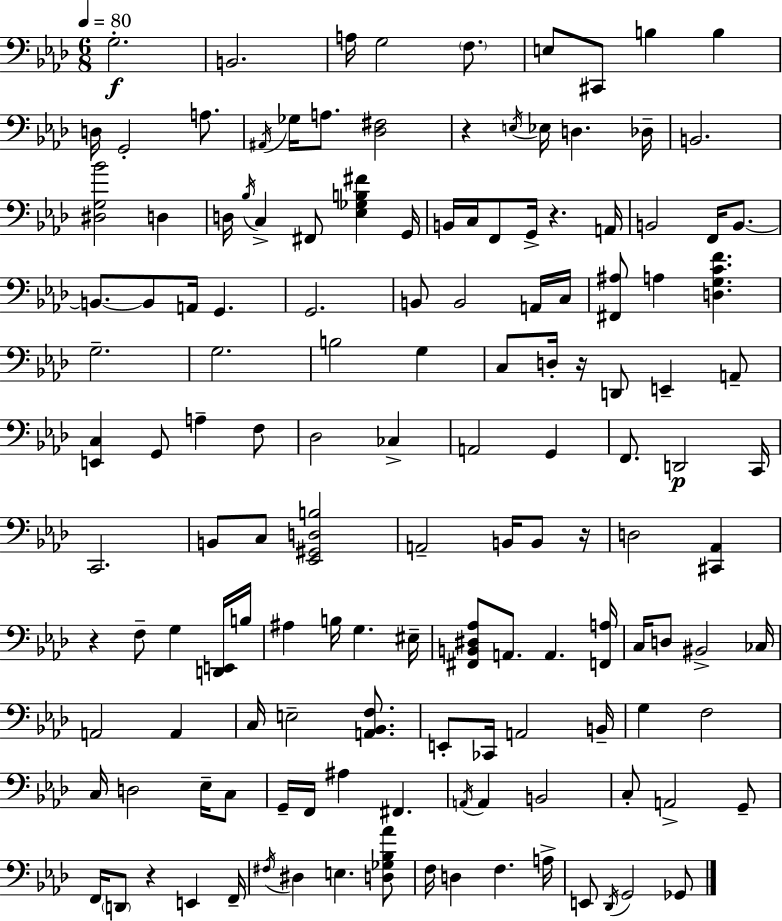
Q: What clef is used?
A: bass